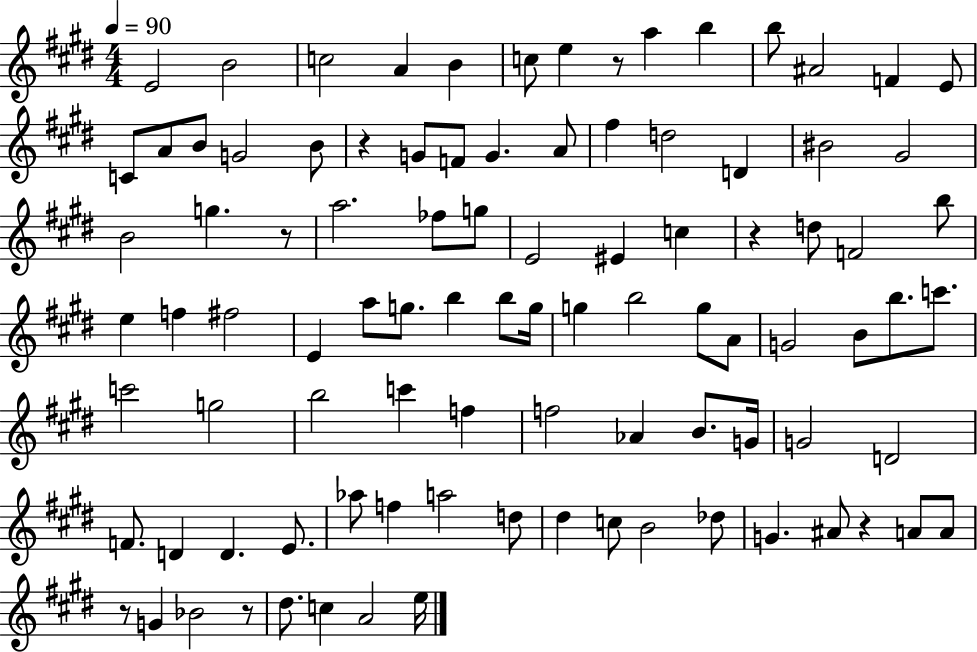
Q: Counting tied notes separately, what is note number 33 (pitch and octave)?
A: E4